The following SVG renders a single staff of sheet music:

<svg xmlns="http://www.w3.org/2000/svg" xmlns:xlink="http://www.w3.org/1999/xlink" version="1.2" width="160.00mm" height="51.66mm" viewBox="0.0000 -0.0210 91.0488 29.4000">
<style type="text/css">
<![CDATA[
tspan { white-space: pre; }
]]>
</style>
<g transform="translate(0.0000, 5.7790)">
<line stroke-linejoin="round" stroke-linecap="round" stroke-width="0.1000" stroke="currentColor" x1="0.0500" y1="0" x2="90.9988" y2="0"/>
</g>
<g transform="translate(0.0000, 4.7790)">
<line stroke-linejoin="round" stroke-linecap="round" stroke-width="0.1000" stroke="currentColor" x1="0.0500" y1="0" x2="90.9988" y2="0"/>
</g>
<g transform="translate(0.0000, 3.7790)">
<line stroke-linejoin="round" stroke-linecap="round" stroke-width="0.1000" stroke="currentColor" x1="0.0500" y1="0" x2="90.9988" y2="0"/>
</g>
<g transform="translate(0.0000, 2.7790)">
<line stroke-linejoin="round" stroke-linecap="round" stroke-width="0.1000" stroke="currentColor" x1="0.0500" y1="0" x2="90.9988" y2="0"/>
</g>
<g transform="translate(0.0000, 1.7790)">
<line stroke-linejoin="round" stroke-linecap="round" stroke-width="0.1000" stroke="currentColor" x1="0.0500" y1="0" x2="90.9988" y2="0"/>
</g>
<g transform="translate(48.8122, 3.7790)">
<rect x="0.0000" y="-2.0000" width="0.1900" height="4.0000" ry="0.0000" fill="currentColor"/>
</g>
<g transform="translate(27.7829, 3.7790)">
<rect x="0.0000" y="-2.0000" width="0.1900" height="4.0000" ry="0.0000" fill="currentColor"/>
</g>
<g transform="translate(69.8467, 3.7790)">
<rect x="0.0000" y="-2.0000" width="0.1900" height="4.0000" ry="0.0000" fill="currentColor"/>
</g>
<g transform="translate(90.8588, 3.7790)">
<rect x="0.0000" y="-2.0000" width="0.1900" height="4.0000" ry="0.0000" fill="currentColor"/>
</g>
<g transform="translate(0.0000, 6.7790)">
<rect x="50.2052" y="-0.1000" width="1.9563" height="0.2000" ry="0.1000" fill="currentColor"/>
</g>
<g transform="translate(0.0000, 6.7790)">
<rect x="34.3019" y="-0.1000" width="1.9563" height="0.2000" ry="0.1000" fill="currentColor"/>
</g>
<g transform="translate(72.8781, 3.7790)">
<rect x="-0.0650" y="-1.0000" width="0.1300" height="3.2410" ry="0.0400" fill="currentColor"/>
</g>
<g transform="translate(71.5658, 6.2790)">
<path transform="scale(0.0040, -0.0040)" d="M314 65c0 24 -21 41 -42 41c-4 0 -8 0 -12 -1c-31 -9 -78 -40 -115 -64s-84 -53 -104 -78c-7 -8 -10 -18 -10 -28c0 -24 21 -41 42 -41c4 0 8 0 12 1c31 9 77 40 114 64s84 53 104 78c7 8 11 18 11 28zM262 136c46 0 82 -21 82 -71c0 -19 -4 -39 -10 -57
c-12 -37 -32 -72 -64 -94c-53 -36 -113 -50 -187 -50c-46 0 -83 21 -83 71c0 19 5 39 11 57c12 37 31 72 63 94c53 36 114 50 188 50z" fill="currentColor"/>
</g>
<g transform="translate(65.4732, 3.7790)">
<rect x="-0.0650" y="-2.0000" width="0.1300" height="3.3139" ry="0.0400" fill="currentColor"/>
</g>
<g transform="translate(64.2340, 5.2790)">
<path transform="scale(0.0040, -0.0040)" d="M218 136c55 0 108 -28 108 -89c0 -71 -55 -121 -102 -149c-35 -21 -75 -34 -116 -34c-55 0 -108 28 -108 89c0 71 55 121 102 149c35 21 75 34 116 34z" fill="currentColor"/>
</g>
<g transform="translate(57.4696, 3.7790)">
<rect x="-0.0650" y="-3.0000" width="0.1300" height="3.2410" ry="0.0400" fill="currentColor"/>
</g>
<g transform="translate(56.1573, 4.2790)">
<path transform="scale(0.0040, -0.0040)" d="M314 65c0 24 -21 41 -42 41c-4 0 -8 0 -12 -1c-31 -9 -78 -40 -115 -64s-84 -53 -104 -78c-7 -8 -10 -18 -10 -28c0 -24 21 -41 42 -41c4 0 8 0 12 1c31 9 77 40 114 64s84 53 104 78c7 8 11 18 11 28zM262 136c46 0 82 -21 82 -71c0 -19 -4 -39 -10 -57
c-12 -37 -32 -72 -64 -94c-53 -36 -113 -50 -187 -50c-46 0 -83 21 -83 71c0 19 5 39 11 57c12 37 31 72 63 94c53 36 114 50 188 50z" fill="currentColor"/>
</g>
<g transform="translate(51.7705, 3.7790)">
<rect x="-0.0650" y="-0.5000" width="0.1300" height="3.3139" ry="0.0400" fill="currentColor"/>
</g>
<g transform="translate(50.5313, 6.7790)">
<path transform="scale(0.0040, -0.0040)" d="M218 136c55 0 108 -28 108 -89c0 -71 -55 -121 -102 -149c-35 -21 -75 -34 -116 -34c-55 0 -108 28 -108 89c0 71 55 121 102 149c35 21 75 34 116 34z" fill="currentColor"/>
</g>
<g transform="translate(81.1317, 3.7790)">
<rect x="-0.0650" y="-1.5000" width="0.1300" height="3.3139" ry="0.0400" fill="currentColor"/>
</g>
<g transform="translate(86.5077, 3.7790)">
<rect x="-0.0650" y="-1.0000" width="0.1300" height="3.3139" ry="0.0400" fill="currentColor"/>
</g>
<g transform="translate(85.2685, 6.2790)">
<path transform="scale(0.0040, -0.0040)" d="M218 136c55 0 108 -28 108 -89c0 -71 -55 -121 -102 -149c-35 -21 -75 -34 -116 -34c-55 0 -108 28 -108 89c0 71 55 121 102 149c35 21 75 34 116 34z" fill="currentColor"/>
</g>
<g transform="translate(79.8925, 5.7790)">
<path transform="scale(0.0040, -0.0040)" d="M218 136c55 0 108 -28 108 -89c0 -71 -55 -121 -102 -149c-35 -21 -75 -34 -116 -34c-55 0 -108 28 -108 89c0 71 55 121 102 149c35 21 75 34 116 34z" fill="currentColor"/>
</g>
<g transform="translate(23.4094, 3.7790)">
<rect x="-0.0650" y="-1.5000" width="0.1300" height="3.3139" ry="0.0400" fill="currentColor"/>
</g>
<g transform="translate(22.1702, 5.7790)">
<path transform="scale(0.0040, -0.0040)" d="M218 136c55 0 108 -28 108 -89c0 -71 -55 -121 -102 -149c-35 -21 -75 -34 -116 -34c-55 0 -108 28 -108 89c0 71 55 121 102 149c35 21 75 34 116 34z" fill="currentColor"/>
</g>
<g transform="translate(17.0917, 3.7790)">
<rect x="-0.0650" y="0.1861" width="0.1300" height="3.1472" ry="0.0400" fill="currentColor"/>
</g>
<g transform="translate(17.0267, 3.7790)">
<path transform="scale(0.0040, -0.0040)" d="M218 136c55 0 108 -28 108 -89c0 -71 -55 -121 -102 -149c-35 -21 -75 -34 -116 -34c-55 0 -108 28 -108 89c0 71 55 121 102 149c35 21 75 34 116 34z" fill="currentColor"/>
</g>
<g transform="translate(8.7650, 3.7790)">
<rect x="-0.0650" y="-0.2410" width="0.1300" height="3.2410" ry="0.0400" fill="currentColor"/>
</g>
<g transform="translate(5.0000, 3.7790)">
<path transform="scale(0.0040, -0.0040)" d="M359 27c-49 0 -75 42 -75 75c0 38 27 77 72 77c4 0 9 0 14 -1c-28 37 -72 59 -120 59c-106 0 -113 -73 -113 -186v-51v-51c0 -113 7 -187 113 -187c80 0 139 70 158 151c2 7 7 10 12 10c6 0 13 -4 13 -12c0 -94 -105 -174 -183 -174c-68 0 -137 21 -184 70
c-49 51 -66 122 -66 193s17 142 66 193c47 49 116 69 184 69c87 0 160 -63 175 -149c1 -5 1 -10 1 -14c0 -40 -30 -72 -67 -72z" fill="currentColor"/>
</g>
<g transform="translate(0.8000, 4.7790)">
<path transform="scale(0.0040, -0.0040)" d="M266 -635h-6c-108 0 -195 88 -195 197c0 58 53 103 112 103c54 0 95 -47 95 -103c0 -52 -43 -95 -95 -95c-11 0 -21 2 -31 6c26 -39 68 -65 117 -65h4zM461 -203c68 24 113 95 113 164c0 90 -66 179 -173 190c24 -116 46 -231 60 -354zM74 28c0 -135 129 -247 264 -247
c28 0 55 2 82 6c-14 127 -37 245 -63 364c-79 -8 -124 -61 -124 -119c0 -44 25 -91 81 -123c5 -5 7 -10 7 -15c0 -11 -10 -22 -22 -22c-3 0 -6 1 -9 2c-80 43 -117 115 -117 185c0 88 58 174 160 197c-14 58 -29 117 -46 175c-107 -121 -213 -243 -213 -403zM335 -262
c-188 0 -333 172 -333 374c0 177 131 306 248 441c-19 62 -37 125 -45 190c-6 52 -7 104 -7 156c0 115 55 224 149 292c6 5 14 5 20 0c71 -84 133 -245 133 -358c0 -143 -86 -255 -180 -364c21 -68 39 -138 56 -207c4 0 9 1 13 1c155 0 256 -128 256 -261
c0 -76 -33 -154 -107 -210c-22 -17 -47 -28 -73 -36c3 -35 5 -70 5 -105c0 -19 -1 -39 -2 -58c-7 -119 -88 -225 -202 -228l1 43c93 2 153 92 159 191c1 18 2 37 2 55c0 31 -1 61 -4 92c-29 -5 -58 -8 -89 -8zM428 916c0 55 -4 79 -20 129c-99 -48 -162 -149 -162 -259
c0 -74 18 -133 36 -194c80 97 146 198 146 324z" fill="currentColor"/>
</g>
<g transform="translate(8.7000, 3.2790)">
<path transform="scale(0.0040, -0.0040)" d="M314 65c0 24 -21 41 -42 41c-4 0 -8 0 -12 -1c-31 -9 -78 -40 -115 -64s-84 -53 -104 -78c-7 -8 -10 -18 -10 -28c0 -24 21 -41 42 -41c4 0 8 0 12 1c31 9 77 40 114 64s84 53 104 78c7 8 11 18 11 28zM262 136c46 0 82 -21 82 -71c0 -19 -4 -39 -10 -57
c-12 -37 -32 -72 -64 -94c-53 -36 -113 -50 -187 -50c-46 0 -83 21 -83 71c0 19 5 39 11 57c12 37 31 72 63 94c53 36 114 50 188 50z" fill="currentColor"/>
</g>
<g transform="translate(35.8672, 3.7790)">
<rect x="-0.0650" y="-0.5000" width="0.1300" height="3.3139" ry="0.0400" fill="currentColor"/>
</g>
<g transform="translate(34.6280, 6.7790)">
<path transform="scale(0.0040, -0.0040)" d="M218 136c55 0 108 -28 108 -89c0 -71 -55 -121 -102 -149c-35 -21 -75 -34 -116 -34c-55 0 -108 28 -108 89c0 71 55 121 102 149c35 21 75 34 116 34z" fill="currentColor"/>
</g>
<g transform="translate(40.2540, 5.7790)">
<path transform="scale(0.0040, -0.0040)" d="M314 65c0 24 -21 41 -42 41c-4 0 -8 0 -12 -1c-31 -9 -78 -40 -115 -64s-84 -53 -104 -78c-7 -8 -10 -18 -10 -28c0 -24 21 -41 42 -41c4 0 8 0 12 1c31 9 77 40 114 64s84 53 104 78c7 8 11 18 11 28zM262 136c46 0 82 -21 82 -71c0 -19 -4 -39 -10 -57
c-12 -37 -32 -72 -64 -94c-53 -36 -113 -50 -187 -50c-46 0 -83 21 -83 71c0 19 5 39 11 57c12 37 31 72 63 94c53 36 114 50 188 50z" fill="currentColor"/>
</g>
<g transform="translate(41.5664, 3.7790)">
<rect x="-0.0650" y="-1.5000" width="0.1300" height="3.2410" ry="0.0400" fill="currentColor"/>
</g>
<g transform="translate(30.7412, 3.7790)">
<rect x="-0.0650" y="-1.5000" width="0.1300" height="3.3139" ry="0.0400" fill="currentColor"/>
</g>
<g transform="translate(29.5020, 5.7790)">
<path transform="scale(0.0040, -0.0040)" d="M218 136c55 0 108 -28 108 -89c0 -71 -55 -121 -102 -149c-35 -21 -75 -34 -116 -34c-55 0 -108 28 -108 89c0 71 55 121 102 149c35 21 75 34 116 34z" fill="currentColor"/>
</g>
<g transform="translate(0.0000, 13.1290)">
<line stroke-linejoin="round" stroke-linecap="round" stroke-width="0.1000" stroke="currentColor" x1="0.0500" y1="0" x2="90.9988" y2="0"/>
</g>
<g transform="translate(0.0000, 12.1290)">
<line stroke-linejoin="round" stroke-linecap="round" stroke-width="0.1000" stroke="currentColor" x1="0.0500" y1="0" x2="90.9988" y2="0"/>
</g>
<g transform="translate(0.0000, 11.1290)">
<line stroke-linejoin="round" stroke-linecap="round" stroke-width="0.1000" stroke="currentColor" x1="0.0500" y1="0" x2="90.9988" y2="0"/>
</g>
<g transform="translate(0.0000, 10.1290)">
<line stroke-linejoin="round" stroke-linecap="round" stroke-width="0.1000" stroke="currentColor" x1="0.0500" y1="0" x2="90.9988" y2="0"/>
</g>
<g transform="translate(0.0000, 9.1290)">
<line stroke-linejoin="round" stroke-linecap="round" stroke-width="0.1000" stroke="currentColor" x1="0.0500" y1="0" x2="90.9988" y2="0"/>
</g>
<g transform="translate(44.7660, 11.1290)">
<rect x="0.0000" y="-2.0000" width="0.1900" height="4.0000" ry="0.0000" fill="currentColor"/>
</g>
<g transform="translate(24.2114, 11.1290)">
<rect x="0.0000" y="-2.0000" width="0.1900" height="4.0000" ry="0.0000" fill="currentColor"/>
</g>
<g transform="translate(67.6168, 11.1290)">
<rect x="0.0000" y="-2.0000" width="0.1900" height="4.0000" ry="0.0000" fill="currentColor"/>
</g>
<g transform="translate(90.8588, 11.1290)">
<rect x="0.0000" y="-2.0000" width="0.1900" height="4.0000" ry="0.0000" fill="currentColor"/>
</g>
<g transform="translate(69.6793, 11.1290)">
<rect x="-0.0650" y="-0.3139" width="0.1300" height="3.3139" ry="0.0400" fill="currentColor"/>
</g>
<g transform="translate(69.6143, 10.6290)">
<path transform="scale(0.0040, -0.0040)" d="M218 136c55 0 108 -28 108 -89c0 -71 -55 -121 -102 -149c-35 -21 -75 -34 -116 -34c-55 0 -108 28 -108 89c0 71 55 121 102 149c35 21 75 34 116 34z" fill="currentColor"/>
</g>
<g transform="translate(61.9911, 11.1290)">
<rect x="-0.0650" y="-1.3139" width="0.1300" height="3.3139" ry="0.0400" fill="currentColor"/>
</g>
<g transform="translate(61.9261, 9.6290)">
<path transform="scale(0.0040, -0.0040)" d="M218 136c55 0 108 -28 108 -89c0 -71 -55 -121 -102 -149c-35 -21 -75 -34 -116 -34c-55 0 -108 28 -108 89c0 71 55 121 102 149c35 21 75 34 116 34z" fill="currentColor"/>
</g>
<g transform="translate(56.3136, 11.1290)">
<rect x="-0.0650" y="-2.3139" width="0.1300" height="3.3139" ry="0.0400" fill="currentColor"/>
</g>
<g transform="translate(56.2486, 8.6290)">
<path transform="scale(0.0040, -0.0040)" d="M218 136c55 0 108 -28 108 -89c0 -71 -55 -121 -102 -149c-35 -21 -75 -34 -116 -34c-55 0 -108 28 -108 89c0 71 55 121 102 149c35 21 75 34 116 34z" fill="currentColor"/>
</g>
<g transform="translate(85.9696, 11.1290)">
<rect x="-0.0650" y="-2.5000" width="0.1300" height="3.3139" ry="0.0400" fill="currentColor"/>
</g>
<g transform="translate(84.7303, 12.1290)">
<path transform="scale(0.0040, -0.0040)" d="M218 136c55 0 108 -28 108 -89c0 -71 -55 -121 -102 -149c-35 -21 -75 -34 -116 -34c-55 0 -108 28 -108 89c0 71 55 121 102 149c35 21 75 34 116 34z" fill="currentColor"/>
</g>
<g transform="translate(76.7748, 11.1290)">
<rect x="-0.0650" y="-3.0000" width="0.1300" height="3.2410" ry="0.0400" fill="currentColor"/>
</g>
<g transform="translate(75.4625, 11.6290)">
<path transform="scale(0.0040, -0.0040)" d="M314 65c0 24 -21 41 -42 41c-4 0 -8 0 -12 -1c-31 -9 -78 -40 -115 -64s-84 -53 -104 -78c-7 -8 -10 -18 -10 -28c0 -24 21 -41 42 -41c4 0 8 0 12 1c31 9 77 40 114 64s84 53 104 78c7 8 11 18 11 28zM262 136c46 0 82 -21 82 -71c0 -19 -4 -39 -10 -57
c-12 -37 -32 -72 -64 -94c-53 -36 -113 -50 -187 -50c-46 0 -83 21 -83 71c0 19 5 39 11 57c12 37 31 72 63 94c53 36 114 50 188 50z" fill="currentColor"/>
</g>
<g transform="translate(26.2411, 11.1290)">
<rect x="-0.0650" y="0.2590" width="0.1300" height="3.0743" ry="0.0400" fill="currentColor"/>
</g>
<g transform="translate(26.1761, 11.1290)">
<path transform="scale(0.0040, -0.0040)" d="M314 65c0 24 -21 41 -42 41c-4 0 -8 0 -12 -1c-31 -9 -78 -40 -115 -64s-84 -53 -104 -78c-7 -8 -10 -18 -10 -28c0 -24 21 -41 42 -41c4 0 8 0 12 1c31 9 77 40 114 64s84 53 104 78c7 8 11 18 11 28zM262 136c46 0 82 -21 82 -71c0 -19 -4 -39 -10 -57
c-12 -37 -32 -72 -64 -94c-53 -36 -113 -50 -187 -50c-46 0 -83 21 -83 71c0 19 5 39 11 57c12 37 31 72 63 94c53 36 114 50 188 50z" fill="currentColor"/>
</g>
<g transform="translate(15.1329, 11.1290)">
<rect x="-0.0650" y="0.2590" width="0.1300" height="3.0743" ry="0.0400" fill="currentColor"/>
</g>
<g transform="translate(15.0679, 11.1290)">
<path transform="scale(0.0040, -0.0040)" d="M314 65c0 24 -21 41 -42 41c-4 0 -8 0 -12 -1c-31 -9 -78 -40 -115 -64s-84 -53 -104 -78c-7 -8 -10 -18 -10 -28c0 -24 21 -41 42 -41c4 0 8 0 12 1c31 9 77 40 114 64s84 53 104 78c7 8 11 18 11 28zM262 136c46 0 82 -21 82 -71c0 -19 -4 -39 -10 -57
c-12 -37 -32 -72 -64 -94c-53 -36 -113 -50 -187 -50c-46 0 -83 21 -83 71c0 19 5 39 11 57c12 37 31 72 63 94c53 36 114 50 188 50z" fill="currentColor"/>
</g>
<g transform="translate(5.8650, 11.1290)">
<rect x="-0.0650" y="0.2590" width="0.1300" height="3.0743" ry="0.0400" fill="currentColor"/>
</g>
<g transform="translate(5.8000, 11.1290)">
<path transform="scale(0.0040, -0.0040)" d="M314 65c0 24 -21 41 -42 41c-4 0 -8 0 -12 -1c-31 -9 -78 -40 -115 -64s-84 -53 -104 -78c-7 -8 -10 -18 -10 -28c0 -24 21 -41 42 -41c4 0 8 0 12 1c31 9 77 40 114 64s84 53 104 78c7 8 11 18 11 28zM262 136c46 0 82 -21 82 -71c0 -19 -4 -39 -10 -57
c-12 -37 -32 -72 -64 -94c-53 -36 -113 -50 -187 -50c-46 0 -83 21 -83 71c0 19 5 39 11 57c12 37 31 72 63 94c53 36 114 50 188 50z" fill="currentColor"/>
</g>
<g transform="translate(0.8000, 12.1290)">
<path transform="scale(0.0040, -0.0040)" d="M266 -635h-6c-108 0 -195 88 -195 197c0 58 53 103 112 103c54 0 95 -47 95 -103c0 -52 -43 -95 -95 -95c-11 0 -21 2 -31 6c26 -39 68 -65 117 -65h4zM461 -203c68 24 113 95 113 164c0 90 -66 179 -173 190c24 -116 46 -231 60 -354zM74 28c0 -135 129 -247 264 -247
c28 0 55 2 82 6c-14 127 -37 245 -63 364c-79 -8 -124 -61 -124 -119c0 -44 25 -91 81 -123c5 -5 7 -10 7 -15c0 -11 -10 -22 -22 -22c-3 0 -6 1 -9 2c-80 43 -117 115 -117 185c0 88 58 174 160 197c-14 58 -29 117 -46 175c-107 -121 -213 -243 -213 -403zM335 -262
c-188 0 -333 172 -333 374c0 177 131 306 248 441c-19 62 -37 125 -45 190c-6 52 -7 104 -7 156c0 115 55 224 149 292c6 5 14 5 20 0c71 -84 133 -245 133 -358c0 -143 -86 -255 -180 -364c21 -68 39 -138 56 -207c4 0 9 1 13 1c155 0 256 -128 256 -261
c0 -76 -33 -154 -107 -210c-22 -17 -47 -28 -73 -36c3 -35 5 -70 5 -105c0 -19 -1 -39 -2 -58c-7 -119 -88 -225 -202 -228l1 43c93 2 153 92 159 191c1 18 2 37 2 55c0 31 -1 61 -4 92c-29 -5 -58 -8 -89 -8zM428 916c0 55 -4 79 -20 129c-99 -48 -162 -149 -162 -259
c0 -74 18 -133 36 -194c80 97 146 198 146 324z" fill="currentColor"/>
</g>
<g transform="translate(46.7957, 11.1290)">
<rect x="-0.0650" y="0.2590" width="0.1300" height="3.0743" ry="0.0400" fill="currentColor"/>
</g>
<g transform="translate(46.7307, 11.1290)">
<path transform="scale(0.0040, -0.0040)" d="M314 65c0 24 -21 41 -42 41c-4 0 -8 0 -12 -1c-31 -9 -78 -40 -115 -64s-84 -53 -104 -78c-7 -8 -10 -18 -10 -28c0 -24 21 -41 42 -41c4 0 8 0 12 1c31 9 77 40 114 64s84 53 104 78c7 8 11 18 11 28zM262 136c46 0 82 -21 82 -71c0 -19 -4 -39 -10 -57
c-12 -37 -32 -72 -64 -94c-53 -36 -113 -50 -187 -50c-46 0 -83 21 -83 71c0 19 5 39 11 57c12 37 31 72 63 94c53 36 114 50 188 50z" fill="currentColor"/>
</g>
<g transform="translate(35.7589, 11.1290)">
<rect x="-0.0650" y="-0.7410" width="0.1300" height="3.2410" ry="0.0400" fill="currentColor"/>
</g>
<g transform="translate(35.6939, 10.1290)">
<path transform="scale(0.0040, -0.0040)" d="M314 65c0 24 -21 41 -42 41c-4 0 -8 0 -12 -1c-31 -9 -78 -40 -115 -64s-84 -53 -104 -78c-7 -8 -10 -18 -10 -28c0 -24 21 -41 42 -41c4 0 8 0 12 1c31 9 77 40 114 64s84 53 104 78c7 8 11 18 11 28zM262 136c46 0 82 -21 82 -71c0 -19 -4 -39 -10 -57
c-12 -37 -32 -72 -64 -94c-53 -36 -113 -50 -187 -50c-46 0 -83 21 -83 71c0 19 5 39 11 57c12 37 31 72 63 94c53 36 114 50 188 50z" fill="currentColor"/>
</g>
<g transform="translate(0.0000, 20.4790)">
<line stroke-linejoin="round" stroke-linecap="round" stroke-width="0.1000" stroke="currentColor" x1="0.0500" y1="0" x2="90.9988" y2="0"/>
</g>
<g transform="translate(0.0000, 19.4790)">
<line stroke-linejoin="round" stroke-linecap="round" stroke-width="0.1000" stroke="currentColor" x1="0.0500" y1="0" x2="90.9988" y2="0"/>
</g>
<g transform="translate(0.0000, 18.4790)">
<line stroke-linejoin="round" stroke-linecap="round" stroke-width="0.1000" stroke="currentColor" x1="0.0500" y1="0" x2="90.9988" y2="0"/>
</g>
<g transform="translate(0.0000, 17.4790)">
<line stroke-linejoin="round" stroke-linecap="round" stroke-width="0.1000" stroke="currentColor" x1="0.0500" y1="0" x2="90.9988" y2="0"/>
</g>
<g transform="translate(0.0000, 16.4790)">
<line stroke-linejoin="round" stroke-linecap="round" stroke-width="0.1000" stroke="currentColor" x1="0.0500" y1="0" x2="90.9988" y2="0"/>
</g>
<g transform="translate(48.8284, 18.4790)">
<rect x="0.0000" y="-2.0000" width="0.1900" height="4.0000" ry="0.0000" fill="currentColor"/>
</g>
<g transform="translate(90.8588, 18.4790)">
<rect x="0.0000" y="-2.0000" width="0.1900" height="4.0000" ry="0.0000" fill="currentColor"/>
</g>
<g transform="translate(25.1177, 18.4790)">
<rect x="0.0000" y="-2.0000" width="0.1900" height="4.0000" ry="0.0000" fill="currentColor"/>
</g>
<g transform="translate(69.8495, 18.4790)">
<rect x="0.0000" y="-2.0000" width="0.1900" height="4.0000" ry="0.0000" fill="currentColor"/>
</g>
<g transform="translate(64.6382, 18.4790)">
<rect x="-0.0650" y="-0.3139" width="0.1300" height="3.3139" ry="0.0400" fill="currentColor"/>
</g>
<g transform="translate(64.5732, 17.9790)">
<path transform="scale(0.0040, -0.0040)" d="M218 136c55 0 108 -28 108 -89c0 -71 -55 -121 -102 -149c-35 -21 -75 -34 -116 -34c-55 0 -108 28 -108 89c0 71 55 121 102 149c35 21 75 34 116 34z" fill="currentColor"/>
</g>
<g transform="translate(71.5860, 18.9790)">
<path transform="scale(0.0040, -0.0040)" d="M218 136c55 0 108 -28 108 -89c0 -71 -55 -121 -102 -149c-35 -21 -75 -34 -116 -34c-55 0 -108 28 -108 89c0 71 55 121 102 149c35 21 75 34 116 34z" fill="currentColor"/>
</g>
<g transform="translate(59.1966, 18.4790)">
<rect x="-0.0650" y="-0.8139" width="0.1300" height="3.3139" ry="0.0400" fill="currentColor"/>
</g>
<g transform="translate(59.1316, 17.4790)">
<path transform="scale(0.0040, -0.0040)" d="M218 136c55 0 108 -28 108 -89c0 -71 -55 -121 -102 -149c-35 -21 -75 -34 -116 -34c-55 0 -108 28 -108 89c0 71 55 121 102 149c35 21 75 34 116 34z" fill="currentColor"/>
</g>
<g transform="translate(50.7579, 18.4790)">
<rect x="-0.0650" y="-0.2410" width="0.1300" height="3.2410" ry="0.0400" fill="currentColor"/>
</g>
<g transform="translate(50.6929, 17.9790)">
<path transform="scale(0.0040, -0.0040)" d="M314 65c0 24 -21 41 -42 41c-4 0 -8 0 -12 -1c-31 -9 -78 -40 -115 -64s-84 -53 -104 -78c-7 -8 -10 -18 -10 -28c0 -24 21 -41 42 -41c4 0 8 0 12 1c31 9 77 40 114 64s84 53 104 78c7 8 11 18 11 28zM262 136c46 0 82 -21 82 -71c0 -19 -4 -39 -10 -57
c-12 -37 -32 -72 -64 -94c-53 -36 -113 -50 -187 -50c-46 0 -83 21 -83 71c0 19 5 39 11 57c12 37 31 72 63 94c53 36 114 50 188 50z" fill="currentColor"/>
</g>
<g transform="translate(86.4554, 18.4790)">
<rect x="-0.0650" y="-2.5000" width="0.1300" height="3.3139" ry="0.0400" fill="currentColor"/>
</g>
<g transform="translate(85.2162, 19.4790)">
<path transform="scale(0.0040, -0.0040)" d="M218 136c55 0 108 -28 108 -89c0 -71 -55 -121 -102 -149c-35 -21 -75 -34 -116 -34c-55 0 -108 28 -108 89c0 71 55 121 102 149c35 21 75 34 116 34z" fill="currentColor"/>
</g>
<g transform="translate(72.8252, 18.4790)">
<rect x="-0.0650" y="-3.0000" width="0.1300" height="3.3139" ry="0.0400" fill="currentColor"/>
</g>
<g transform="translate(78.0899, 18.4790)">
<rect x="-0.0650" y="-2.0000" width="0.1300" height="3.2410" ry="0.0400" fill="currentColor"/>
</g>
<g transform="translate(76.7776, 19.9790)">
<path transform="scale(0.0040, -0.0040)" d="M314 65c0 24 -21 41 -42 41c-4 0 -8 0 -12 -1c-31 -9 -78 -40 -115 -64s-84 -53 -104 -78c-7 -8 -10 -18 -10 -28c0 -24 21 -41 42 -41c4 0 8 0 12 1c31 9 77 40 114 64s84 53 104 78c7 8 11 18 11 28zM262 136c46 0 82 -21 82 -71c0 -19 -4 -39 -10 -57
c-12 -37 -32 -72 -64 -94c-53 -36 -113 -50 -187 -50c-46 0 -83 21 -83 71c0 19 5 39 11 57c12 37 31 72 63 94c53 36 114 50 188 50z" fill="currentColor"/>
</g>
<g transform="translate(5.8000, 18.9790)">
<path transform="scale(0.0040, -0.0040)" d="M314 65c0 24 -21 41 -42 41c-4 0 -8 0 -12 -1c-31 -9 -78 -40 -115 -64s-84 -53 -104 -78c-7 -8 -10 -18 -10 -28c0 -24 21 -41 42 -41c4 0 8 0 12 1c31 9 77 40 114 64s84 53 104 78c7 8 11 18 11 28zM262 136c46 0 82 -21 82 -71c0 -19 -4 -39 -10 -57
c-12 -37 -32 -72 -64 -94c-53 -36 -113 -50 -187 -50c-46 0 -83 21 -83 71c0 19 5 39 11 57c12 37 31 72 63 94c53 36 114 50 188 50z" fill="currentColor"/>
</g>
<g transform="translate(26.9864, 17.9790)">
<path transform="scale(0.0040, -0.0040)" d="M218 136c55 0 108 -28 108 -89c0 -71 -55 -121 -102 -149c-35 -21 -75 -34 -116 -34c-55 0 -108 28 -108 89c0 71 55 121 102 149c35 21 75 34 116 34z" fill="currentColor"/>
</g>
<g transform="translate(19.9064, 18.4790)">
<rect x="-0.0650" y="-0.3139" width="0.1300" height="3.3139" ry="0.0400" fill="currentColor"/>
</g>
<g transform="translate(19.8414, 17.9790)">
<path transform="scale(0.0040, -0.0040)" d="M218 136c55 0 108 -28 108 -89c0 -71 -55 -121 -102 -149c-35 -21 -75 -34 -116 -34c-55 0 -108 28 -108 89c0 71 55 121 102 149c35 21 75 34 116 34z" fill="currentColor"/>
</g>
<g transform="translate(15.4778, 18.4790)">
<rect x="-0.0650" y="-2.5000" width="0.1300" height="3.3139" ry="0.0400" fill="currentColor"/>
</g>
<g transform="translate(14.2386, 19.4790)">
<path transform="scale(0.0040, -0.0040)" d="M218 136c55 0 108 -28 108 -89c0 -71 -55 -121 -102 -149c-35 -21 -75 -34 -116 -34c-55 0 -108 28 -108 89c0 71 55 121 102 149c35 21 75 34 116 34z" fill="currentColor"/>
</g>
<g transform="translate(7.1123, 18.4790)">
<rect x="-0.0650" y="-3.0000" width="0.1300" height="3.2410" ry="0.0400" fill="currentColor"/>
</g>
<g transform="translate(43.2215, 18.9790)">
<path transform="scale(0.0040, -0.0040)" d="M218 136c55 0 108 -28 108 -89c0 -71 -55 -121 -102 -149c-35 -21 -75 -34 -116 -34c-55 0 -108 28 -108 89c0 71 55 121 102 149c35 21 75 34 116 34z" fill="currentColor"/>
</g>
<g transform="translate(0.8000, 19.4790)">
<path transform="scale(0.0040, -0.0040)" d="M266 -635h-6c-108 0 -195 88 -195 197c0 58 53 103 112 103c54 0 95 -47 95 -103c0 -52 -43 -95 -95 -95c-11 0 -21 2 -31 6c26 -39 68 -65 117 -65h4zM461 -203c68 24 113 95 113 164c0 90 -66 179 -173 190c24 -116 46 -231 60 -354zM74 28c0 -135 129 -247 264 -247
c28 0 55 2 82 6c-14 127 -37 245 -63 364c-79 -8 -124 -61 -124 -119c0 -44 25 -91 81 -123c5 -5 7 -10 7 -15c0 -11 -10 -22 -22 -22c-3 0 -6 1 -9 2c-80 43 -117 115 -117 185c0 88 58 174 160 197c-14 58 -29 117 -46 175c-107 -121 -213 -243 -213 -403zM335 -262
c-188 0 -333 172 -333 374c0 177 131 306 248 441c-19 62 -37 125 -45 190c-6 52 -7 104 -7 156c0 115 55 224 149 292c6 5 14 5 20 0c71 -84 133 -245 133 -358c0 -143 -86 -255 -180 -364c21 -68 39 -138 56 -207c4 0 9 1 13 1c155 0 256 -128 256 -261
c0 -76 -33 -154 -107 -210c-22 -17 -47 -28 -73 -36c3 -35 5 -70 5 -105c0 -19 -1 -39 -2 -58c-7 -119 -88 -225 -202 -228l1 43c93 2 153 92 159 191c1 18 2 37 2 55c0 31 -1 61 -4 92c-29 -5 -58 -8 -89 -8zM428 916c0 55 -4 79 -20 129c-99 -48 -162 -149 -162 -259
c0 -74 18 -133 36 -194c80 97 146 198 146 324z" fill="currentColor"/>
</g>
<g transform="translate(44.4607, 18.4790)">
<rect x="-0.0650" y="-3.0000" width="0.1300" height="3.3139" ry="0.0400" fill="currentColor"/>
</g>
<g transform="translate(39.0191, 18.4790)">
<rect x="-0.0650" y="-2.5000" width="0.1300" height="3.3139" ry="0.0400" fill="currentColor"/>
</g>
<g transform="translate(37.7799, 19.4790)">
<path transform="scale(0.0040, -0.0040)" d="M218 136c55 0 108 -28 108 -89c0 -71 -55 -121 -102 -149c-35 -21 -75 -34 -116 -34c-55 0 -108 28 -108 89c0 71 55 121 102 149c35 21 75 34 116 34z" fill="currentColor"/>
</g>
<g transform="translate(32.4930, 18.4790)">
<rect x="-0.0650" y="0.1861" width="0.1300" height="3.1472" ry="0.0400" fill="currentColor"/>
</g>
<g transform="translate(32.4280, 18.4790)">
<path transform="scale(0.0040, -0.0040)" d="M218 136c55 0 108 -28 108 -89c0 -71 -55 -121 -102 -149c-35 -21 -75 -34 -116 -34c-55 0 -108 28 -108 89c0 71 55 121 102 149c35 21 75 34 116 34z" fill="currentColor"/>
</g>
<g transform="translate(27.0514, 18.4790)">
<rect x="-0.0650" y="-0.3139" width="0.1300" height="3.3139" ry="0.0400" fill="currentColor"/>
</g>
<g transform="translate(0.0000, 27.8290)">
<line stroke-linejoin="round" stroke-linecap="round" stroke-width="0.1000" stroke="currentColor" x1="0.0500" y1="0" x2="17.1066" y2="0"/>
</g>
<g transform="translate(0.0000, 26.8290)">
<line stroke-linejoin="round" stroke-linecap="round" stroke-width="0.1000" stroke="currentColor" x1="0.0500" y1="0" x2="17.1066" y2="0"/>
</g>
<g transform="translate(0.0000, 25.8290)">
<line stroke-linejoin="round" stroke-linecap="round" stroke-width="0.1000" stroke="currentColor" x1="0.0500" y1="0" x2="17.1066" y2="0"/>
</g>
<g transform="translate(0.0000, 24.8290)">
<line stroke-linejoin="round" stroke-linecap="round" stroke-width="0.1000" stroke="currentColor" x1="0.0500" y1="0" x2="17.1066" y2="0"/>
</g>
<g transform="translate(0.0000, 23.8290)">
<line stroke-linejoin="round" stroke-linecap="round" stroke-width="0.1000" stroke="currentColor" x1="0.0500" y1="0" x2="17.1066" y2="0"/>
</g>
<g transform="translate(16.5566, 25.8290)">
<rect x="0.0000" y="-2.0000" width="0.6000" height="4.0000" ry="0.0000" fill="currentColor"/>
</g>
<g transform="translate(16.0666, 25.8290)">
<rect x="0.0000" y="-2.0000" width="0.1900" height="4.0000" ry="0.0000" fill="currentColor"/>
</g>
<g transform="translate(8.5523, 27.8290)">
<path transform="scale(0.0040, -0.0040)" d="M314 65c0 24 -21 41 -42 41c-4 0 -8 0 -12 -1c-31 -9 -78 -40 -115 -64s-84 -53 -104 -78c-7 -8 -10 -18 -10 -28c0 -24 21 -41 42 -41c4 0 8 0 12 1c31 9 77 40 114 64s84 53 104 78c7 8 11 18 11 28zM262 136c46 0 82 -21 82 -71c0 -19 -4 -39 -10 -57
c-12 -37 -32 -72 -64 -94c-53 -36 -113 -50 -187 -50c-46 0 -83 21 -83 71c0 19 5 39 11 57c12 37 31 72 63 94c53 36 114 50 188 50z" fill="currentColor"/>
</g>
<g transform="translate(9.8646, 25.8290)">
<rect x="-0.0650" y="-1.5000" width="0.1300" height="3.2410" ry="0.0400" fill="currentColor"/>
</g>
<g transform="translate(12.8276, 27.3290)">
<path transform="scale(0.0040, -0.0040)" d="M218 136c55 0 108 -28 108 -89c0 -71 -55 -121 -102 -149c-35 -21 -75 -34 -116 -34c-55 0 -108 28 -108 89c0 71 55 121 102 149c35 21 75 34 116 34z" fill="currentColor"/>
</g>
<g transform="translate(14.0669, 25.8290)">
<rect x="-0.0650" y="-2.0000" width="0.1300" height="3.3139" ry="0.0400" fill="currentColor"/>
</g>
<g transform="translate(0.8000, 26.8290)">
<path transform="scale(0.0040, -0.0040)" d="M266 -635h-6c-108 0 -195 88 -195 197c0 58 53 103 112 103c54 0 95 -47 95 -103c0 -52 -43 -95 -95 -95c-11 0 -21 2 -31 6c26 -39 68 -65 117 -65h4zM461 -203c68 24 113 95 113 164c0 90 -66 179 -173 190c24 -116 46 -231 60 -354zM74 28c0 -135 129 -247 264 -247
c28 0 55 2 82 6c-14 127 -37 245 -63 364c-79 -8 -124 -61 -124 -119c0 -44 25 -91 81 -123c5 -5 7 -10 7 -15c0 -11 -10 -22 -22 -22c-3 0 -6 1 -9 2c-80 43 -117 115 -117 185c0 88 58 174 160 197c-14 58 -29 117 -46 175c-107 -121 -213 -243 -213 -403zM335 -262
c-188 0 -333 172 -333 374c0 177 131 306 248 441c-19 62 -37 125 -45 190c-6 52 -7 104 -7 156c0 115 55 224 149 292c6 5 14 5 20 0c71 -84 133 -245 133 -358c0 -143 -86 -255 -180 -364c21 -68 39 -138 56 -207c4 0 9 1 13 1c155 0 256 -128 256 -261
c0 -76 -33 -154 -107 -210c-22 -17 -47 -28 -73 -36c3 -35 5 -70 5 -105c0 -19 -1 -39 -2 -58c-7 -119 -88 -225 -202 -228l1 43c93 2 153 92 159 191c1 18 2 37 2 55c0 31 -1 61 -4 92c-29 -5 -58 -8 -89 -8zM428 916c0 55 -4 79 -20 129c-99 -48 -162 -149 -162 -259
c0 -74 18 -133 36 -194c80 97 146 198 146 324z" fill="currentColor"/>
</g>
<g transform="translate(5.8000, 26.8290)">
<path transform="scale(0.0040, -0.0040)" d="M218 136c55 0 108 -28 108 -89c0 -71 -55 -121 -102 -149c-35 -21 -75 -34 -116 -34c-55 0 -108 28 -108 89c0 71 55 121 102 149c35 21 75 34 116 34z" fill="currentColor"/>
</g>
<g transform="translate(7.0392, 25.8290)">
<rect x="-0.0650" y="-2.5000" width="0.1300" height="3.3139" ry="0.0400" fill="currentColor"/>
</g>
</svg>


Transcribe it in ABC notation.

X:1
T:
M:C
L:1/8
K:C
c4 B2 E2 | E2 C2 E4 | C2 A4 F2 | D4 E2 D2 |
B4 B4 | B4 d4 | B4 g2 e2 | c2 A4 G2 |
A4 G2 c2 | c2 B2 G2 A2 | c4 d2 c2 | A2 F4 G2 |
G2 E4 F2 |]